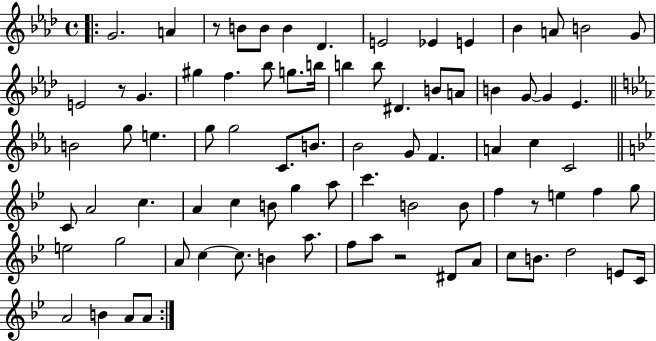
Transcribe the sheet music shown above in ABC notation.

X:1
T:
M:C
L:1/8
K:Ab
|: G6 =A2 | z =B =B =B2 D3 | =E4 _E2 =E2 | B2 =A =B4 G |
=E4 z G3 | ^g2 f3 b =g3/2 =b/2 | =b2 =b ^D3 =B =A | =B2 G- G2 E3 ||
K:Eb
=B4 g =e3 | g g4 C3/2 =B3/2 | B4 G F3 | =A2 c2 C4 ||
K:Bb
C A4 c3 | A2 c2 =B g2 a | c'3 =B4 =B | f2 z =e2 f2 g |
=e4 g4 | A c2- c3/2 =B2 a3/2 | f a z4 ^D A | c =B3/2 d4 =E C/2 |
A4 =B2 A A :|